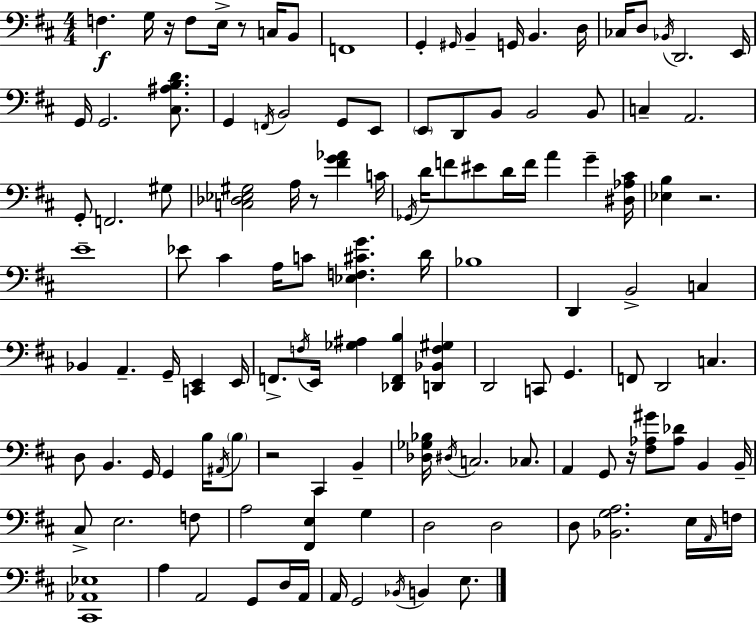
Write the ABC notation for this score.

X:1
T:
M:4/4
L:1/8
K:D clef=bass
!f!=F,3 G,/2 z/2 =F, !accent!E,/2 z =C,/2 B,, | =F,,8 | .G,,2 {^G,,/2} !tenuto!B,,2 =G,,/2 B,,3 D,/2 | _C,/2 D, {/_B,,/2} D,,6 E,,/2 |
G,,/2 G,,6 [C,^A,B,D]3/2 | G,,2 {/=F,,/2} B,,4 G,, E,, | E,, D,, B,, B,,4 B,, | !tenuto!=C,2 A,,6 |
.G,, =F,,6 ^G, | [=C,_D,_E,^G,]4 A,/2 z [F=G_A]2 =C/2 | {/_G,,/2} D/2 =F ^E D/2 =F/2 A2 !tenuto!=G2 [^D,_A,C]/2 | [_E,B,]2 z6 |
!tenuto!E8 | _E C2 A,/2 =C [_E,=F,^CG]3 D/2 | _B,8 | D,,2 !accent!B,,4 =C,2 |
_B,,2 !tenuto!A,,3 !tenuto!G,,/2 [=C,,E,,]2 E,,/2 | !accent!=F,,3/2 {/=F,/2} E,,/2 [_G,^A,]2 [_D,,=F,,B,]2 [=D,,_B,,=F,^G,]2 | D,,4 =C,, G,,3 | =F,, D,,4 =C,3 |
D, B,,3 G,,/2 G,,2 B,/2 {/^A,,/2} B, | z4 C,,2 !tenuto!B,,2 | [_D,_G,_B,]/2 {/^D,/2} =C,6 _C,3/2 | A,,2 G,, z/2 [F,_A,^G] [_A,_D] B,,2 !tenuto!B,,/2 |
!accent!C, E,6 =F, | A,4 [F,,E,]2 G,2 | D,4 D,4 | D, [_B,,G,A,]6 E,/2 {A,,/2} =F,/2 |
[C,,_A,,_E,]8 | A,2 A,,4 G,, D,/2 A,,/2 | A,,/2 G,,4 {/_B,,/2} =B,,2 E,3/2 |]